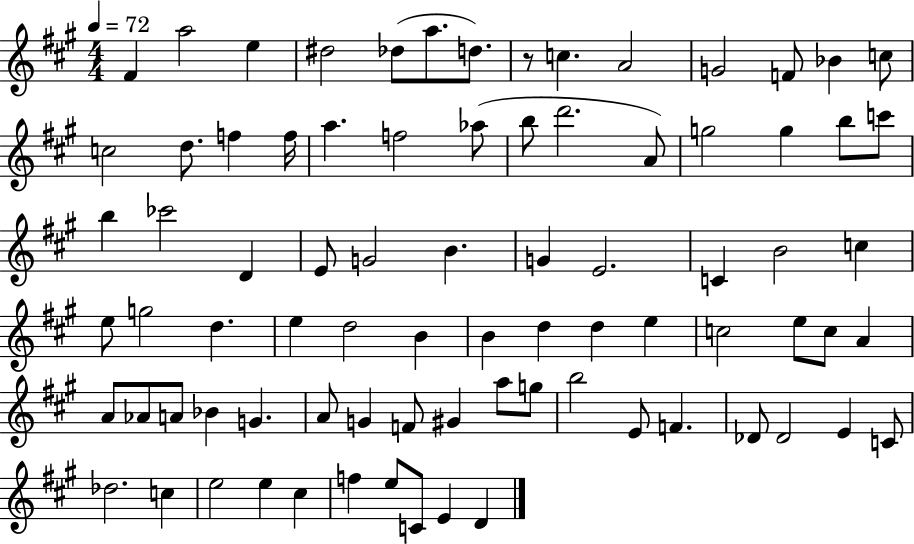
{
  \clef treble
  \numericTimeSignature
  \time 4/4
  \key a \major
  \tempo 4 = 72
  fis'4 a''2 e''4 | dis''2 des''8( a''8. d''8.) | r8 c''4. a'2 | g'2 f'8 bes'4 c''8 | \break c''2 d''8. f''4 f''16 | a''4. f''2 aes''8( | b''8 d'''2. a'8) | g''2 g''4 b''8 c'''8 | \break b''4 ces'''2 d'4 | e'8 g'2 b'4. | g'4 e'2. | c'4 b'2 c''4 | \break e''8 g''2 d''4. | e''4 d''2 b'4 | b'4 d''4 d''4 e''4 | c''2 e''8 c''8 a'4 | \break a'8 aes'8 a'8 bes'4 g'4. | a'8 g'4 f'8 gis'4 a''8 g''8 | b''2 e'8 f'4. | des'8 des'2 e'4 c'8 | \break des''2. c''4 | e''2 e''4 cis''4 | f''4 e''8 c'8 e'4 d'4 | \bar "|."
}